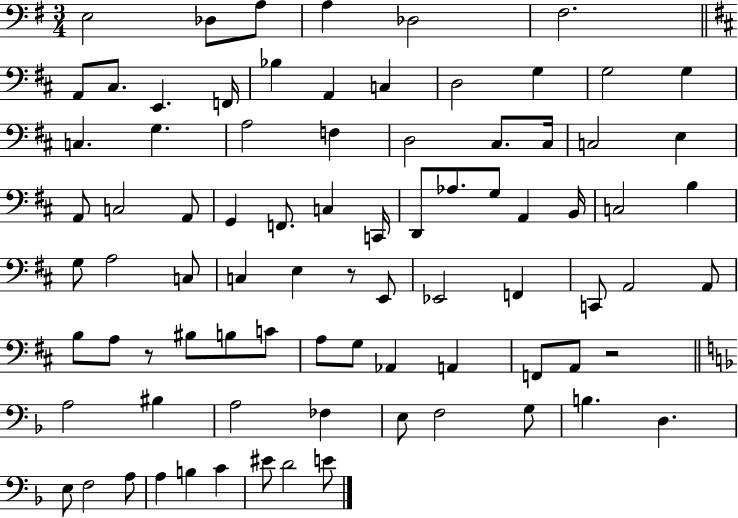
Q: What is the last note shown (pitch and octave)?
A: E4